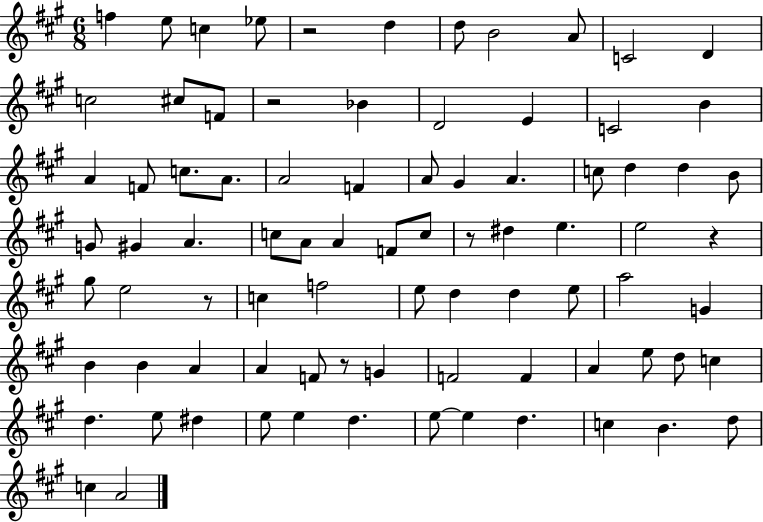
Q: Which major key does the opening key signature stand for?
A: A major